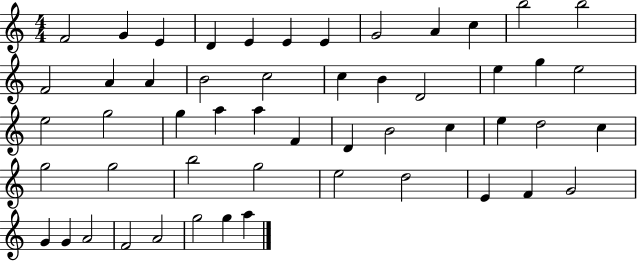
{
  \clef treble
  \numericTimeSignature
  \time 4/4
  \key c \major
  f'2 g'4 e'4 | d'4 e'4 e'4 e'4 | g'2 a'4 c''4 | b''2 b''2 | \break f'2 a'4 a'4 | b'2 c''2 | c''4 b'4 d'2 | e''4 g''4 e''2 | \break e''2 g''2 | g''4 a''4 a''4 f'4 | d'4 b'2 c''4 | e''4 d''2 c''4 | \break g''2 g''2 | b''2 g''2 | e''2 d''2 | e'4 f'4 g'2 | \break g'4 g'4 a'2 | f'2 a'2 | g''2 g''4 a''4 | \bar "|."
}